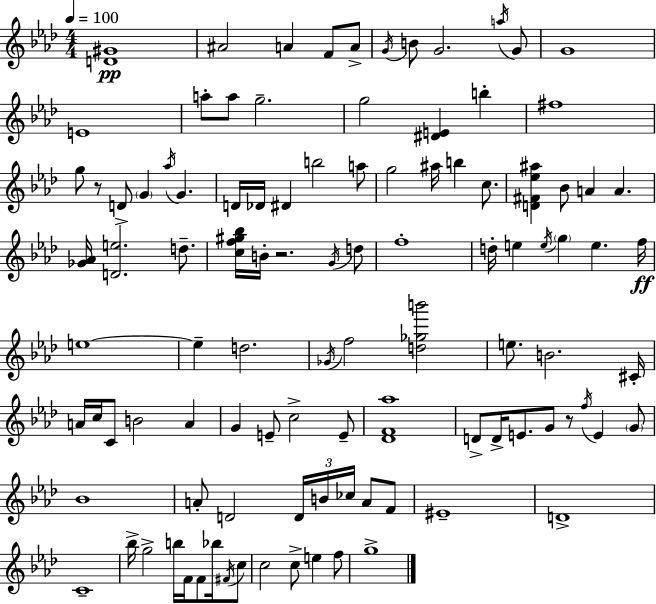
{
  \clef treble
  \numericTimeSignature
  \time 4/4
  \key f \minor
  \tempo 4 = 100
  <d' gis'>1\pp | ais'2 a'4 f'8 a'8-> | \acciaccatura { g'16 } b'8 g'2. \acciaccatura { a''16 } g'8 | g'1 | \break e'1 | a''8-. a''8 g''2.-- | g''2 <dis' e'>4 b''4-. | fis''1 | \break g''8 r8 d'8-> \parenthesize g'4 \acciaccatura { aes''16 } g'4. | d'16 des'16 dis'4 b''2 a''8 | g''2 ais''16 b''4 c''8. | <d' fis' ees'' ais''>4 bes'8 a'4 a'4. | \break <ges' aes'>16 <d' e''>2. d''8.-- | <c'' f'' gis'' bes''>16 b'16-. r2. \acciaccatura { g'16 } d''8 | f''1-. | d''16-. e''4 \acciaccatura { e''16 } \parenthesize g''4 e''4. f''16\ff | \break e''1~ | e''4-- d''2. | \acciaccatura { ges'16 } f''2 <d'' ges'' b'''>2 | e''8. b'2. cis'16-. | \break a'16 c''16 c'8 b'2 a'4 | g'4 e'8-- c''2-> e'8-- | <des' f' aes''>1 | d'8-> d'16-> e'8. g'8 r8 \acciaccatura { f''16 } e'4 \parenthesize g'8 | \break bes'1 | a'8-. d'2 \tuplet 3/2 { d'16 b'16 ces''16 } a'8 f'8 | eis'1-- | d'1-> | \break c'1-- | bes''16-> g''2-> b''16 f'16 f'8 bes''16 \acciaccatura { fis'16 } c''8 | c''2 c''8-> e''4 f''8 | g''1-> | \break \bar "|."
}